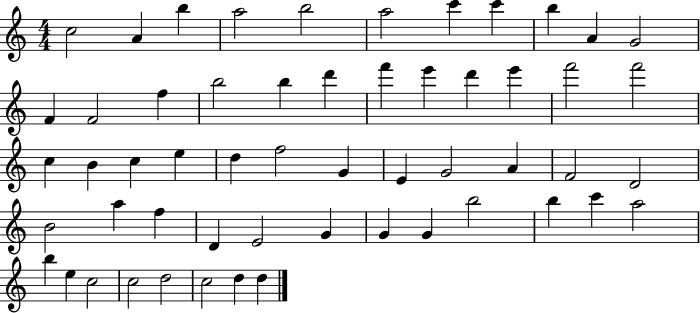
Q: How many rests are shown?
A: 0